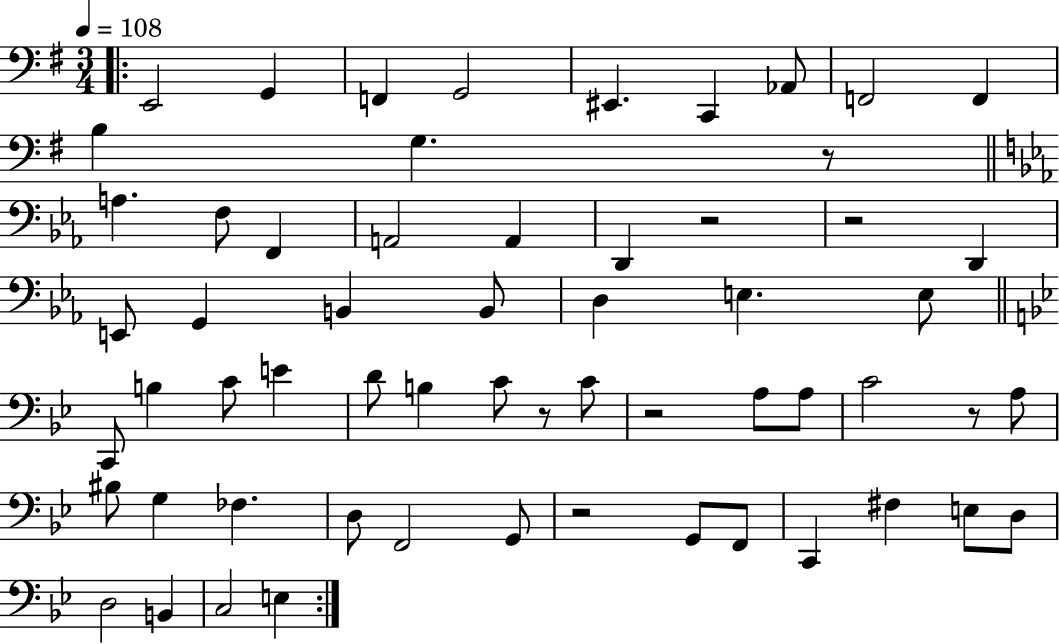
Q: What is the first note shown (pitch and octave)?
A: E2